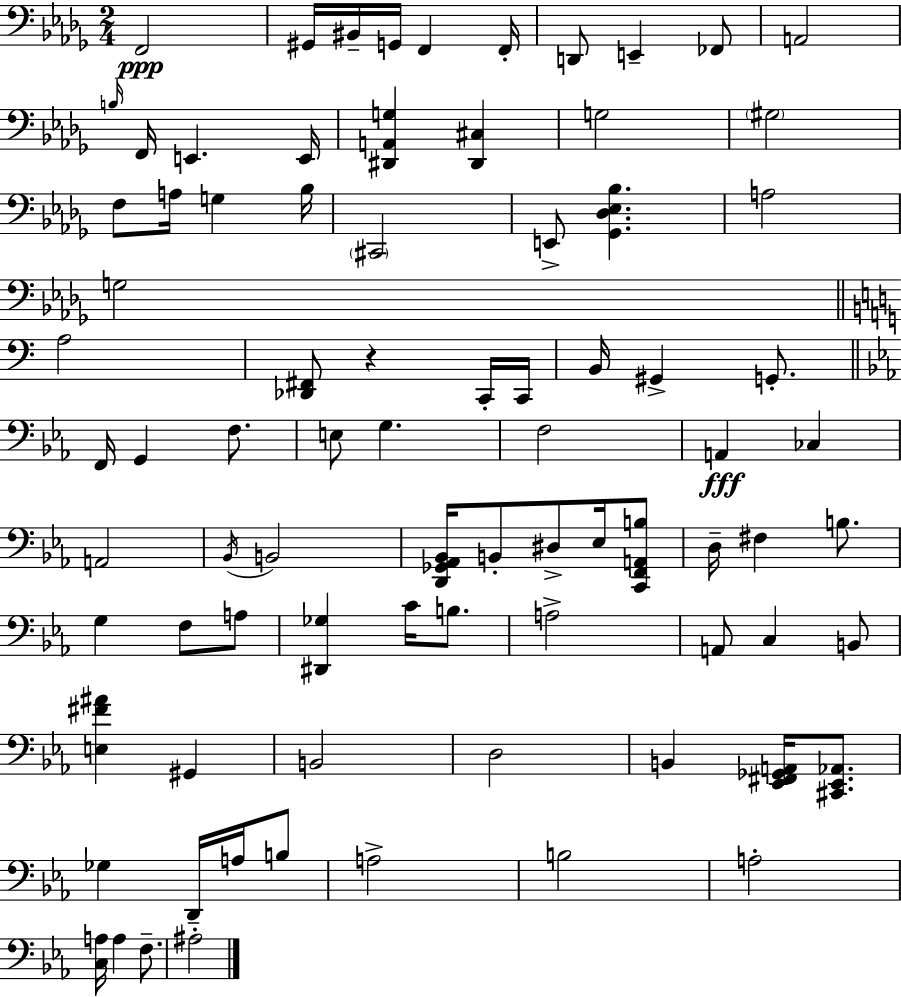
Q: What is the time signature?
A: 2/4